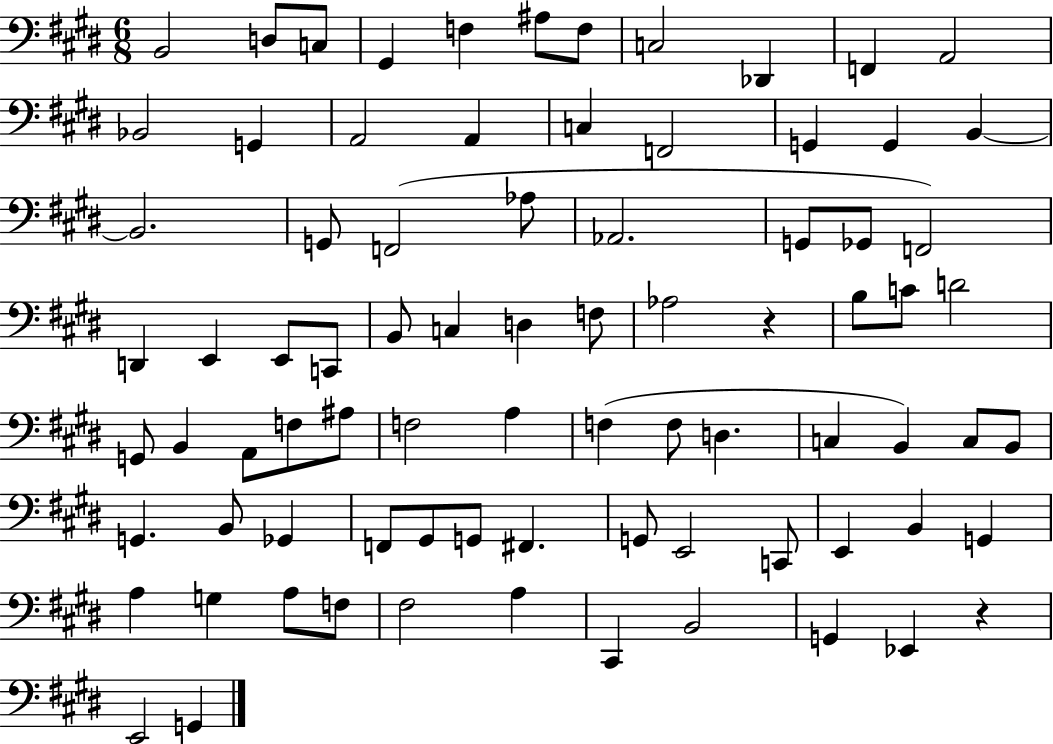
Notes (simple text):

B2/h D3/e C3/e G#2/q F3/q A#3/e F3/e C3/h Db2/q F2/q A2/h Bb2/h G2/q A2/h A2/q C3/q F2/h G2/q G2/q B2/q B2/h. G2/e F2/h Ab3/e Ab2/h. G2/e Gb2/e F2/h D2/q E2/q E2/e C2/e B2/e C3/q D3/q F3/e Ab3/h R/q B3/e C4/e D4/h G2/e B2/q A2/e F3/e A#3/e F3/h A3/q F3/q F3/e D3/q. C3/q B2/q C3/e B2/e G2/q. B2/e Gb2/q F2/e G#2/e G2/e F#2/q. G2/e E2/h C2/e E2/q B2/q G2/q A3/q G3/q A3/e F3/e F#3/h A3/q C#2/q B2/h G2/q Eb2/q R/q E2/h G2/q